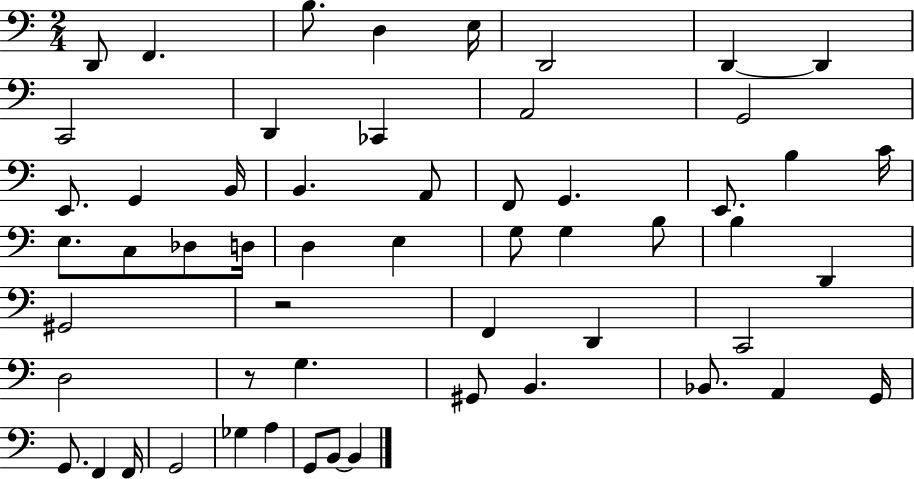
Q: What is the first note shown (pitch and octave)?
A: D2